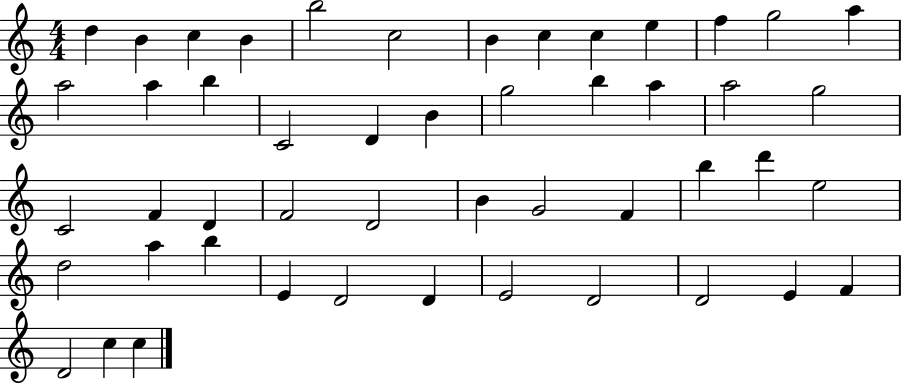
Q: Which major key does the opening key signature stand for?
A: C major